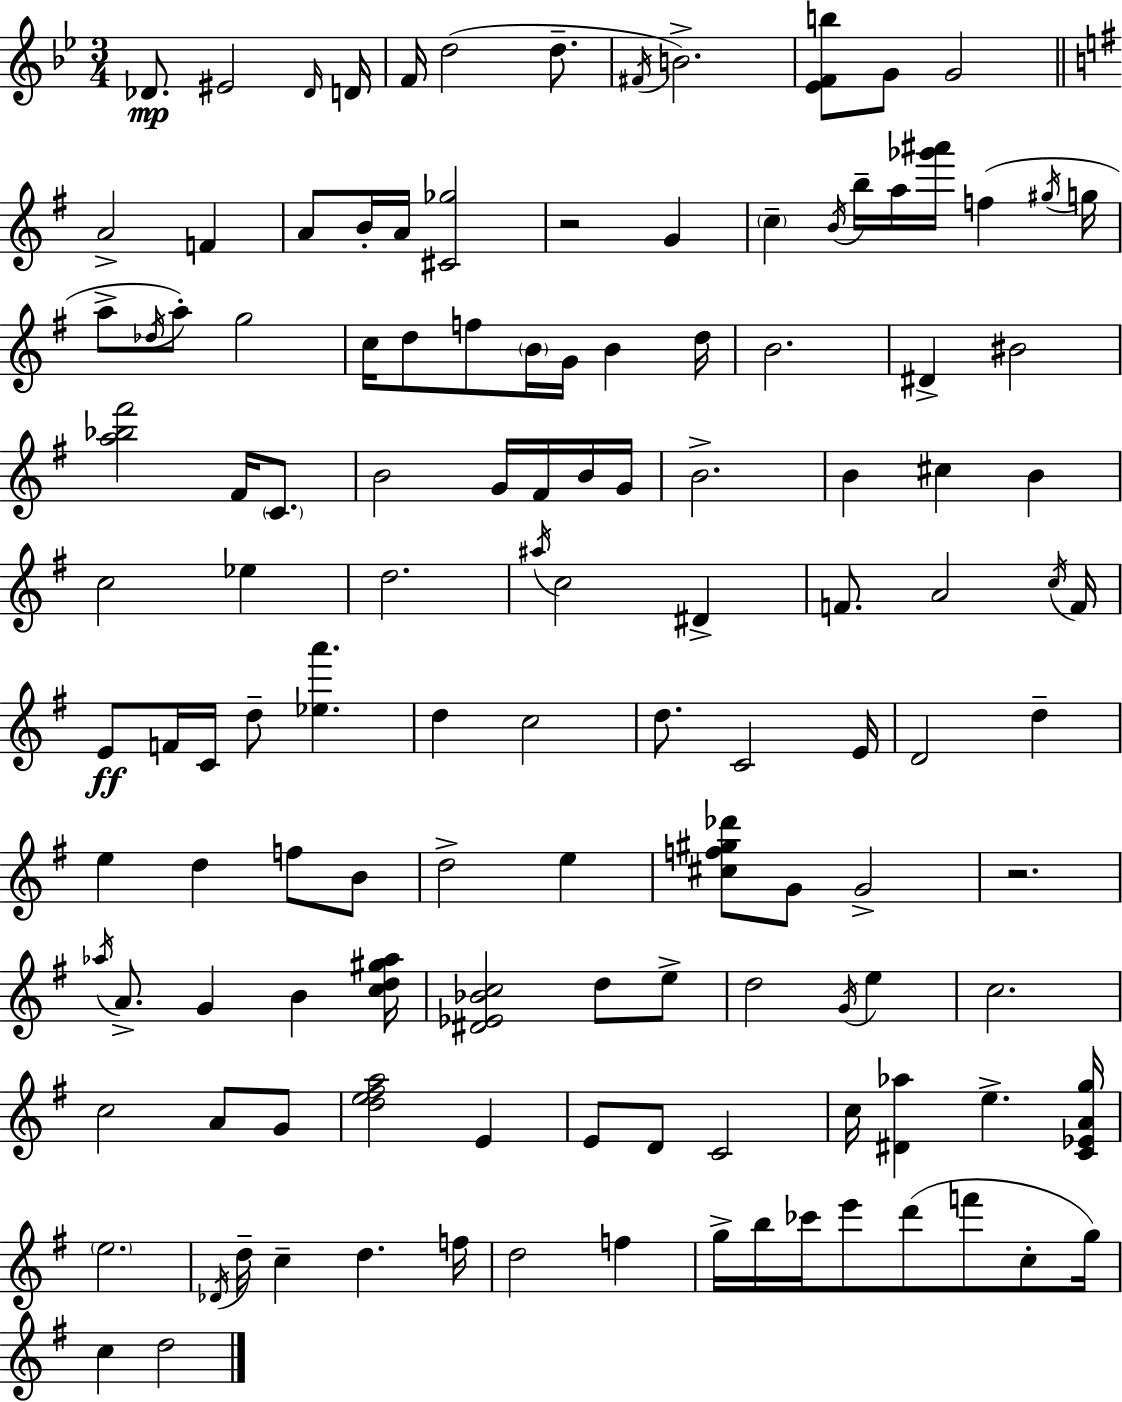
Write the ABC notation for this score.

X:1
T:
M:3/4
L:1/8
K:Gm
!mp!_D3/2 ^E4 {_D/2} =D/2 | F/2 (d4 !tenuto!d3/2 | {/^F/2} !accent!=B6) | [EF=b] G G4 ||
K:G
!accent!A4 =F2 | A .B/2 A/2 [^C_g]4 | z4 G2 | !tenuto!c2 {/B/2} !tenuto!b/2 a/2 [_g'^a']/2 (=f2 {/^g/2} =g/2 |
!accent!a {/_d/2} .a) g4 | c/2 d =f B/2 G/2 B2 d/2 | B6 | !accent!^D2 ^B4 |
[a_bf']4 F/2 C3/2 | B4 G/2 F/2 B/2 G/2 | !accent!B6 | B2 ^c2 B2 |
c4 _e2 | d6 | {/^a/2} c4 !accent!^D2 | =F3/2 A4 {/c/2} =F/2 |
!ff!E =F/2 C/2 !tenuto!d [_ea']3 | d2 c4 | d3/2 C4 E/2 | D4 !tenuto!d2 |
e2 d2 =f B | !accent!d4 e2 | [^c=f^g_d'] =G !accent!=G4 | z6 |
{/_a/2} !accent!=A3/2 G2 B2 [cd^g_a]/2 | [^D_E_Bc]4 =d !accent!=e | d4 {/G/2} e2 | c6 |
c4 A G | [defa]4 E2 | E D C4 | c/2 [^D_a]2 !accent!e3 [C_E=Ag]/2 |
e6 | {/_D/2} !tenuto!=d/2 !tenuto!c2 =d3 =f/2 | d4 =f2 | !accent!g/2 b/2 _c'/2 e' (d' =f' .=c g/2) |
c2 d4 |]